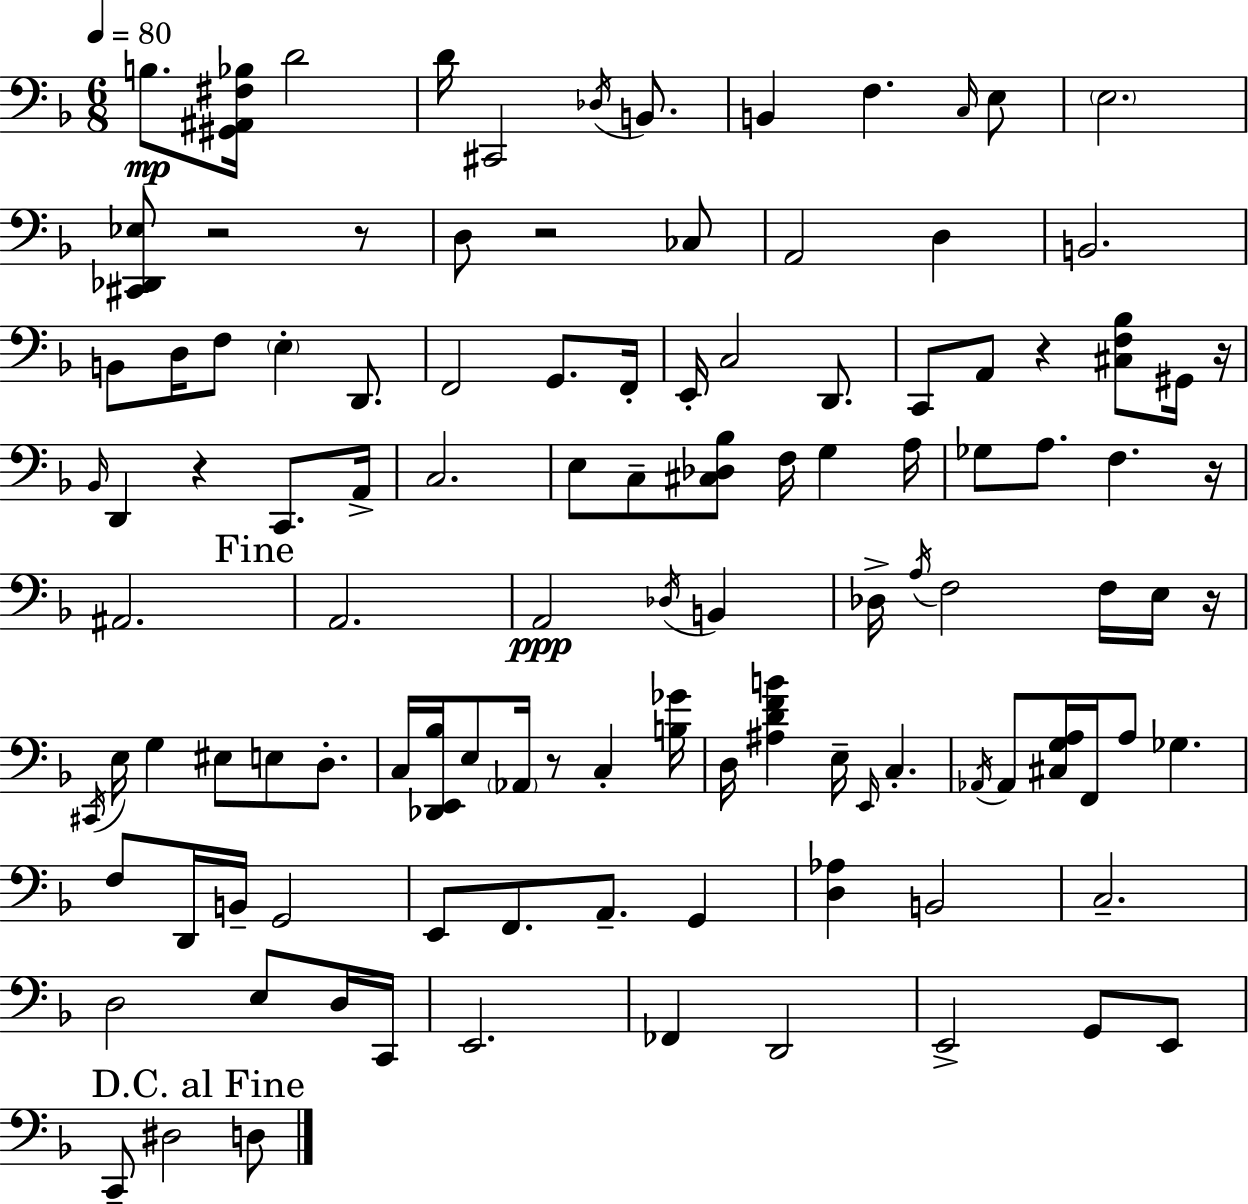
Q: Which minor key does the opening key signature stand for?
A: D minor